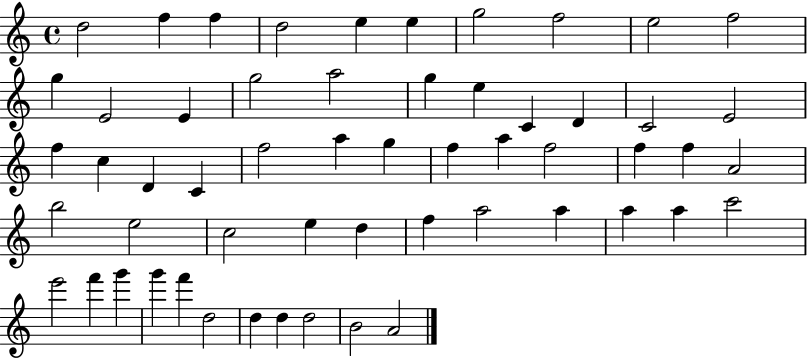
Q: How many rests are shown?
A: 0